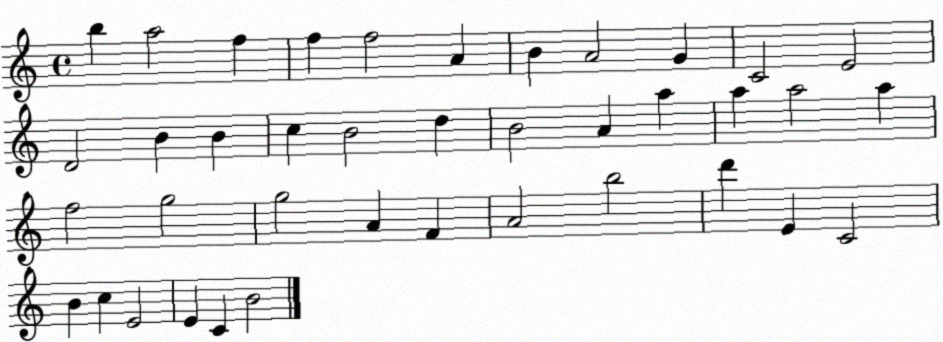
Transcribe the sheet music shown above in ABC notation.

X:1
T:
M:C
L:1/8
K:C
b2 a4 f2 | f2 f4 A2 | B2 A4 G2 | C4 E4 |
D4 B2 B2 | c2 B4 d2 | B4 A2 a2 | a2 a4 a2 |
f4 g4 | g4 A2 F2 | A4 b4 | d'2 E2 C4 |
B2 c2 E4 | E2 C2 B4 |]